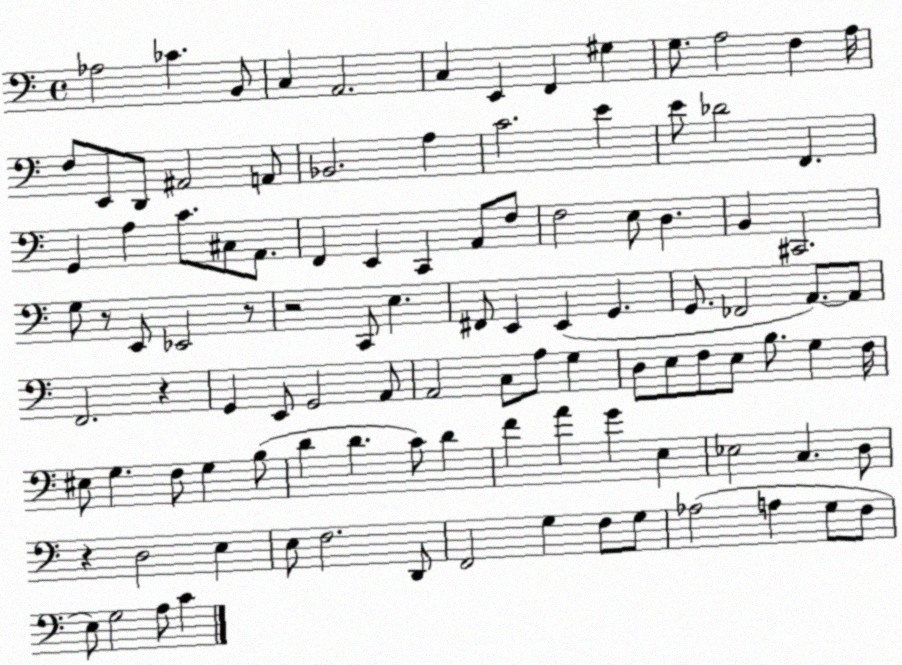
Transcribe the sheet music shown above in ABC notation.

X:1
T:
M:C
L:1/8
K:C clef=bass
_A,4 _C3 B,, | C,2 A,,6 | C,2 E,,2 F,,2 ^G,2 | G,3/2 A,4 F,2 A,/2 |
F, E,, D,, ^A,,4 =A,, | _B,,6 A,2 | C6 E2 | E _D4 F,,3 |
G,,2 A,2 C3/2 ^C, A,,3/2 | F,,2 E,,2 C,,2 A,, F, | F,4 E, D,3 | B,,2 ^C,,6 |
G, z E,, _E,,4 z | z4 C,, E,3 | ^F,, E,,2 (E,,2 G,,3 | G,,3/2 _F,,4 A,,3/2-) A,, |
F,,6 z2 | G,,2 E,, G,,4 A,, | A,,4 C, A, G,2 | D, E, F, E, B,3/2 G,2 F,/2 |
^E, G,3 F, G,2 (B, | D2 D3 C) D2 | F2 A2 G2 E,2 | _E,4 C,3 D, |
z2 D,4 E,2 | E, F,6 D,, | F,,4 G,2 F, G, | (_A,4 =A,2 G, F, |
E,) G,4 A, C2 |]